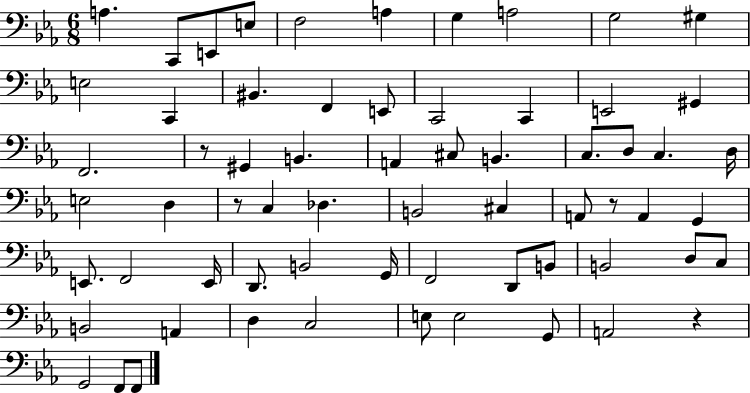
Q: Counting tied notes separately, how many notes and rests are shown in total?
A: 65